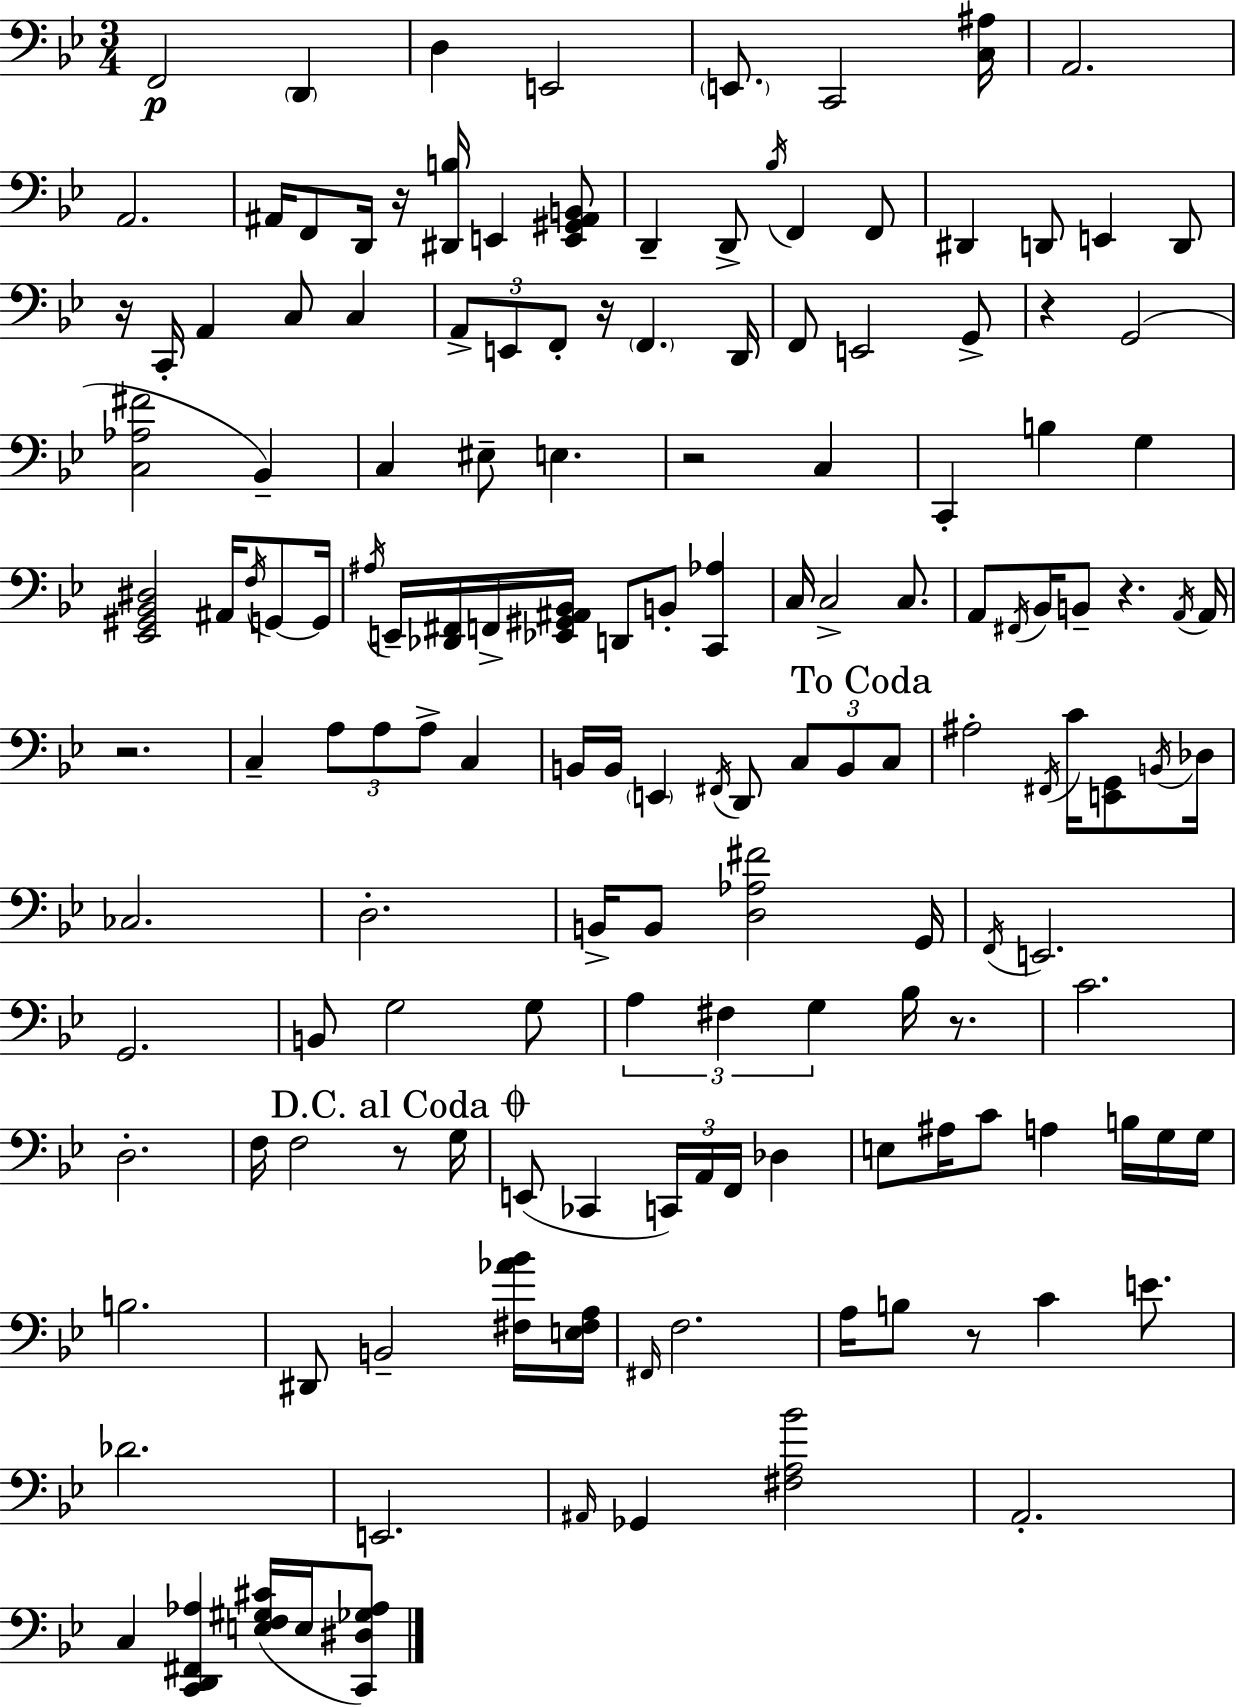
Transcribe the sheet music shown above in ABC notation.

X:1
T:
M:3/4
L:1/8
K:Gm clef=bass
!p!F,,4 D,,2 | D,2 =E,,4 | =E,,3/2 C,,4 [C,^A,]/2 | A,,6 |
A,,6 | ^A,,/2 F,, D,,/2 z/2 [^D,,=B,]/2 =E,,2 [=E,,^G,,^A,,=B,,] | !tenuto!D,,2 !accent!D,, {/B,/2} F,,2 F,, | ^D,,2 =D,, =E,,2 =D,, |
z/2 .C,,/2 A,,2 C, C,2 | (3!accent!A,, =E,, .F,, z/2 F,,3 D,,/2 | F,, =E,,4 !accent!G,, | z2 (G,,4 |
[C,_A,^F]4 !tenuto!B,,2) | C,2 !tenuto!^E, =E,3 | z4 C,2 | .C,,2 =B,2 G,2 |
[E,,^G,,B,,^D,]4 ^A,,/2 {/F,/2} =G,,- =G,,/2 | {/^A,/2} !tenuto!=E,,/2 [_D,,^F,,]/2 !accent!=F,,/2 [_E,,^G,,^A,,B,,]/2 =D,, .=B,, [C,,_A,]2 | C,/2 !accent!C,4 C,3/2 | A,, {/^F,,/2} B,,/2 !tenuto!=B,, z3 {/A,,/2} A,,/2 |
z6 | !tenuto!C,2 (3A, A, !accent!A, C,2 | =B,,/2 =B,,/2 =E,,2 {/^F,,/2} D,, (3C, =B,, C, "^To Coda"| .^A,4 {/^F,,/2} C/2 [=E,,G,,] {/=B,,/2} _D,/2 |
_C,6 | .D,6 | !accent!=B,,/2 =B,, [D,_A,^F]4 G,,/2 | {/F,,/2} =E,,6 |
G,,6 | =B,, G,4 G, | (3A,2 ^F,2 G,2 B,/2 z3/2 | C6 |
.D,6 | F,/2 F,4 z G,/2 "^D.C. al Coda"| (!coda!=E,, _C,,2 (3=C,,/2) A,,/2 F,,/2 _D,2 | =E, ^A,/2 C =A,2 =B,/2 G,/2 G,/2 |
=B,6 | ^D,, !tenuto!=B,,4 [^F,_A_B]/2 [=E,^F,=A,]/2 | {^F,,/2} =F,6 | A,/2 =B, z C2 =E3/2 |
_D6 | =E,,6 | {^A,,/2} _G,,2 [^F,=A,B]4 | .A,,6 |
C,2 [C,,D,,^F,,_A,]2 ([=E,=F,^G,^C]/2 =E,/2 [=C,,^D,_G,_A,]) |]